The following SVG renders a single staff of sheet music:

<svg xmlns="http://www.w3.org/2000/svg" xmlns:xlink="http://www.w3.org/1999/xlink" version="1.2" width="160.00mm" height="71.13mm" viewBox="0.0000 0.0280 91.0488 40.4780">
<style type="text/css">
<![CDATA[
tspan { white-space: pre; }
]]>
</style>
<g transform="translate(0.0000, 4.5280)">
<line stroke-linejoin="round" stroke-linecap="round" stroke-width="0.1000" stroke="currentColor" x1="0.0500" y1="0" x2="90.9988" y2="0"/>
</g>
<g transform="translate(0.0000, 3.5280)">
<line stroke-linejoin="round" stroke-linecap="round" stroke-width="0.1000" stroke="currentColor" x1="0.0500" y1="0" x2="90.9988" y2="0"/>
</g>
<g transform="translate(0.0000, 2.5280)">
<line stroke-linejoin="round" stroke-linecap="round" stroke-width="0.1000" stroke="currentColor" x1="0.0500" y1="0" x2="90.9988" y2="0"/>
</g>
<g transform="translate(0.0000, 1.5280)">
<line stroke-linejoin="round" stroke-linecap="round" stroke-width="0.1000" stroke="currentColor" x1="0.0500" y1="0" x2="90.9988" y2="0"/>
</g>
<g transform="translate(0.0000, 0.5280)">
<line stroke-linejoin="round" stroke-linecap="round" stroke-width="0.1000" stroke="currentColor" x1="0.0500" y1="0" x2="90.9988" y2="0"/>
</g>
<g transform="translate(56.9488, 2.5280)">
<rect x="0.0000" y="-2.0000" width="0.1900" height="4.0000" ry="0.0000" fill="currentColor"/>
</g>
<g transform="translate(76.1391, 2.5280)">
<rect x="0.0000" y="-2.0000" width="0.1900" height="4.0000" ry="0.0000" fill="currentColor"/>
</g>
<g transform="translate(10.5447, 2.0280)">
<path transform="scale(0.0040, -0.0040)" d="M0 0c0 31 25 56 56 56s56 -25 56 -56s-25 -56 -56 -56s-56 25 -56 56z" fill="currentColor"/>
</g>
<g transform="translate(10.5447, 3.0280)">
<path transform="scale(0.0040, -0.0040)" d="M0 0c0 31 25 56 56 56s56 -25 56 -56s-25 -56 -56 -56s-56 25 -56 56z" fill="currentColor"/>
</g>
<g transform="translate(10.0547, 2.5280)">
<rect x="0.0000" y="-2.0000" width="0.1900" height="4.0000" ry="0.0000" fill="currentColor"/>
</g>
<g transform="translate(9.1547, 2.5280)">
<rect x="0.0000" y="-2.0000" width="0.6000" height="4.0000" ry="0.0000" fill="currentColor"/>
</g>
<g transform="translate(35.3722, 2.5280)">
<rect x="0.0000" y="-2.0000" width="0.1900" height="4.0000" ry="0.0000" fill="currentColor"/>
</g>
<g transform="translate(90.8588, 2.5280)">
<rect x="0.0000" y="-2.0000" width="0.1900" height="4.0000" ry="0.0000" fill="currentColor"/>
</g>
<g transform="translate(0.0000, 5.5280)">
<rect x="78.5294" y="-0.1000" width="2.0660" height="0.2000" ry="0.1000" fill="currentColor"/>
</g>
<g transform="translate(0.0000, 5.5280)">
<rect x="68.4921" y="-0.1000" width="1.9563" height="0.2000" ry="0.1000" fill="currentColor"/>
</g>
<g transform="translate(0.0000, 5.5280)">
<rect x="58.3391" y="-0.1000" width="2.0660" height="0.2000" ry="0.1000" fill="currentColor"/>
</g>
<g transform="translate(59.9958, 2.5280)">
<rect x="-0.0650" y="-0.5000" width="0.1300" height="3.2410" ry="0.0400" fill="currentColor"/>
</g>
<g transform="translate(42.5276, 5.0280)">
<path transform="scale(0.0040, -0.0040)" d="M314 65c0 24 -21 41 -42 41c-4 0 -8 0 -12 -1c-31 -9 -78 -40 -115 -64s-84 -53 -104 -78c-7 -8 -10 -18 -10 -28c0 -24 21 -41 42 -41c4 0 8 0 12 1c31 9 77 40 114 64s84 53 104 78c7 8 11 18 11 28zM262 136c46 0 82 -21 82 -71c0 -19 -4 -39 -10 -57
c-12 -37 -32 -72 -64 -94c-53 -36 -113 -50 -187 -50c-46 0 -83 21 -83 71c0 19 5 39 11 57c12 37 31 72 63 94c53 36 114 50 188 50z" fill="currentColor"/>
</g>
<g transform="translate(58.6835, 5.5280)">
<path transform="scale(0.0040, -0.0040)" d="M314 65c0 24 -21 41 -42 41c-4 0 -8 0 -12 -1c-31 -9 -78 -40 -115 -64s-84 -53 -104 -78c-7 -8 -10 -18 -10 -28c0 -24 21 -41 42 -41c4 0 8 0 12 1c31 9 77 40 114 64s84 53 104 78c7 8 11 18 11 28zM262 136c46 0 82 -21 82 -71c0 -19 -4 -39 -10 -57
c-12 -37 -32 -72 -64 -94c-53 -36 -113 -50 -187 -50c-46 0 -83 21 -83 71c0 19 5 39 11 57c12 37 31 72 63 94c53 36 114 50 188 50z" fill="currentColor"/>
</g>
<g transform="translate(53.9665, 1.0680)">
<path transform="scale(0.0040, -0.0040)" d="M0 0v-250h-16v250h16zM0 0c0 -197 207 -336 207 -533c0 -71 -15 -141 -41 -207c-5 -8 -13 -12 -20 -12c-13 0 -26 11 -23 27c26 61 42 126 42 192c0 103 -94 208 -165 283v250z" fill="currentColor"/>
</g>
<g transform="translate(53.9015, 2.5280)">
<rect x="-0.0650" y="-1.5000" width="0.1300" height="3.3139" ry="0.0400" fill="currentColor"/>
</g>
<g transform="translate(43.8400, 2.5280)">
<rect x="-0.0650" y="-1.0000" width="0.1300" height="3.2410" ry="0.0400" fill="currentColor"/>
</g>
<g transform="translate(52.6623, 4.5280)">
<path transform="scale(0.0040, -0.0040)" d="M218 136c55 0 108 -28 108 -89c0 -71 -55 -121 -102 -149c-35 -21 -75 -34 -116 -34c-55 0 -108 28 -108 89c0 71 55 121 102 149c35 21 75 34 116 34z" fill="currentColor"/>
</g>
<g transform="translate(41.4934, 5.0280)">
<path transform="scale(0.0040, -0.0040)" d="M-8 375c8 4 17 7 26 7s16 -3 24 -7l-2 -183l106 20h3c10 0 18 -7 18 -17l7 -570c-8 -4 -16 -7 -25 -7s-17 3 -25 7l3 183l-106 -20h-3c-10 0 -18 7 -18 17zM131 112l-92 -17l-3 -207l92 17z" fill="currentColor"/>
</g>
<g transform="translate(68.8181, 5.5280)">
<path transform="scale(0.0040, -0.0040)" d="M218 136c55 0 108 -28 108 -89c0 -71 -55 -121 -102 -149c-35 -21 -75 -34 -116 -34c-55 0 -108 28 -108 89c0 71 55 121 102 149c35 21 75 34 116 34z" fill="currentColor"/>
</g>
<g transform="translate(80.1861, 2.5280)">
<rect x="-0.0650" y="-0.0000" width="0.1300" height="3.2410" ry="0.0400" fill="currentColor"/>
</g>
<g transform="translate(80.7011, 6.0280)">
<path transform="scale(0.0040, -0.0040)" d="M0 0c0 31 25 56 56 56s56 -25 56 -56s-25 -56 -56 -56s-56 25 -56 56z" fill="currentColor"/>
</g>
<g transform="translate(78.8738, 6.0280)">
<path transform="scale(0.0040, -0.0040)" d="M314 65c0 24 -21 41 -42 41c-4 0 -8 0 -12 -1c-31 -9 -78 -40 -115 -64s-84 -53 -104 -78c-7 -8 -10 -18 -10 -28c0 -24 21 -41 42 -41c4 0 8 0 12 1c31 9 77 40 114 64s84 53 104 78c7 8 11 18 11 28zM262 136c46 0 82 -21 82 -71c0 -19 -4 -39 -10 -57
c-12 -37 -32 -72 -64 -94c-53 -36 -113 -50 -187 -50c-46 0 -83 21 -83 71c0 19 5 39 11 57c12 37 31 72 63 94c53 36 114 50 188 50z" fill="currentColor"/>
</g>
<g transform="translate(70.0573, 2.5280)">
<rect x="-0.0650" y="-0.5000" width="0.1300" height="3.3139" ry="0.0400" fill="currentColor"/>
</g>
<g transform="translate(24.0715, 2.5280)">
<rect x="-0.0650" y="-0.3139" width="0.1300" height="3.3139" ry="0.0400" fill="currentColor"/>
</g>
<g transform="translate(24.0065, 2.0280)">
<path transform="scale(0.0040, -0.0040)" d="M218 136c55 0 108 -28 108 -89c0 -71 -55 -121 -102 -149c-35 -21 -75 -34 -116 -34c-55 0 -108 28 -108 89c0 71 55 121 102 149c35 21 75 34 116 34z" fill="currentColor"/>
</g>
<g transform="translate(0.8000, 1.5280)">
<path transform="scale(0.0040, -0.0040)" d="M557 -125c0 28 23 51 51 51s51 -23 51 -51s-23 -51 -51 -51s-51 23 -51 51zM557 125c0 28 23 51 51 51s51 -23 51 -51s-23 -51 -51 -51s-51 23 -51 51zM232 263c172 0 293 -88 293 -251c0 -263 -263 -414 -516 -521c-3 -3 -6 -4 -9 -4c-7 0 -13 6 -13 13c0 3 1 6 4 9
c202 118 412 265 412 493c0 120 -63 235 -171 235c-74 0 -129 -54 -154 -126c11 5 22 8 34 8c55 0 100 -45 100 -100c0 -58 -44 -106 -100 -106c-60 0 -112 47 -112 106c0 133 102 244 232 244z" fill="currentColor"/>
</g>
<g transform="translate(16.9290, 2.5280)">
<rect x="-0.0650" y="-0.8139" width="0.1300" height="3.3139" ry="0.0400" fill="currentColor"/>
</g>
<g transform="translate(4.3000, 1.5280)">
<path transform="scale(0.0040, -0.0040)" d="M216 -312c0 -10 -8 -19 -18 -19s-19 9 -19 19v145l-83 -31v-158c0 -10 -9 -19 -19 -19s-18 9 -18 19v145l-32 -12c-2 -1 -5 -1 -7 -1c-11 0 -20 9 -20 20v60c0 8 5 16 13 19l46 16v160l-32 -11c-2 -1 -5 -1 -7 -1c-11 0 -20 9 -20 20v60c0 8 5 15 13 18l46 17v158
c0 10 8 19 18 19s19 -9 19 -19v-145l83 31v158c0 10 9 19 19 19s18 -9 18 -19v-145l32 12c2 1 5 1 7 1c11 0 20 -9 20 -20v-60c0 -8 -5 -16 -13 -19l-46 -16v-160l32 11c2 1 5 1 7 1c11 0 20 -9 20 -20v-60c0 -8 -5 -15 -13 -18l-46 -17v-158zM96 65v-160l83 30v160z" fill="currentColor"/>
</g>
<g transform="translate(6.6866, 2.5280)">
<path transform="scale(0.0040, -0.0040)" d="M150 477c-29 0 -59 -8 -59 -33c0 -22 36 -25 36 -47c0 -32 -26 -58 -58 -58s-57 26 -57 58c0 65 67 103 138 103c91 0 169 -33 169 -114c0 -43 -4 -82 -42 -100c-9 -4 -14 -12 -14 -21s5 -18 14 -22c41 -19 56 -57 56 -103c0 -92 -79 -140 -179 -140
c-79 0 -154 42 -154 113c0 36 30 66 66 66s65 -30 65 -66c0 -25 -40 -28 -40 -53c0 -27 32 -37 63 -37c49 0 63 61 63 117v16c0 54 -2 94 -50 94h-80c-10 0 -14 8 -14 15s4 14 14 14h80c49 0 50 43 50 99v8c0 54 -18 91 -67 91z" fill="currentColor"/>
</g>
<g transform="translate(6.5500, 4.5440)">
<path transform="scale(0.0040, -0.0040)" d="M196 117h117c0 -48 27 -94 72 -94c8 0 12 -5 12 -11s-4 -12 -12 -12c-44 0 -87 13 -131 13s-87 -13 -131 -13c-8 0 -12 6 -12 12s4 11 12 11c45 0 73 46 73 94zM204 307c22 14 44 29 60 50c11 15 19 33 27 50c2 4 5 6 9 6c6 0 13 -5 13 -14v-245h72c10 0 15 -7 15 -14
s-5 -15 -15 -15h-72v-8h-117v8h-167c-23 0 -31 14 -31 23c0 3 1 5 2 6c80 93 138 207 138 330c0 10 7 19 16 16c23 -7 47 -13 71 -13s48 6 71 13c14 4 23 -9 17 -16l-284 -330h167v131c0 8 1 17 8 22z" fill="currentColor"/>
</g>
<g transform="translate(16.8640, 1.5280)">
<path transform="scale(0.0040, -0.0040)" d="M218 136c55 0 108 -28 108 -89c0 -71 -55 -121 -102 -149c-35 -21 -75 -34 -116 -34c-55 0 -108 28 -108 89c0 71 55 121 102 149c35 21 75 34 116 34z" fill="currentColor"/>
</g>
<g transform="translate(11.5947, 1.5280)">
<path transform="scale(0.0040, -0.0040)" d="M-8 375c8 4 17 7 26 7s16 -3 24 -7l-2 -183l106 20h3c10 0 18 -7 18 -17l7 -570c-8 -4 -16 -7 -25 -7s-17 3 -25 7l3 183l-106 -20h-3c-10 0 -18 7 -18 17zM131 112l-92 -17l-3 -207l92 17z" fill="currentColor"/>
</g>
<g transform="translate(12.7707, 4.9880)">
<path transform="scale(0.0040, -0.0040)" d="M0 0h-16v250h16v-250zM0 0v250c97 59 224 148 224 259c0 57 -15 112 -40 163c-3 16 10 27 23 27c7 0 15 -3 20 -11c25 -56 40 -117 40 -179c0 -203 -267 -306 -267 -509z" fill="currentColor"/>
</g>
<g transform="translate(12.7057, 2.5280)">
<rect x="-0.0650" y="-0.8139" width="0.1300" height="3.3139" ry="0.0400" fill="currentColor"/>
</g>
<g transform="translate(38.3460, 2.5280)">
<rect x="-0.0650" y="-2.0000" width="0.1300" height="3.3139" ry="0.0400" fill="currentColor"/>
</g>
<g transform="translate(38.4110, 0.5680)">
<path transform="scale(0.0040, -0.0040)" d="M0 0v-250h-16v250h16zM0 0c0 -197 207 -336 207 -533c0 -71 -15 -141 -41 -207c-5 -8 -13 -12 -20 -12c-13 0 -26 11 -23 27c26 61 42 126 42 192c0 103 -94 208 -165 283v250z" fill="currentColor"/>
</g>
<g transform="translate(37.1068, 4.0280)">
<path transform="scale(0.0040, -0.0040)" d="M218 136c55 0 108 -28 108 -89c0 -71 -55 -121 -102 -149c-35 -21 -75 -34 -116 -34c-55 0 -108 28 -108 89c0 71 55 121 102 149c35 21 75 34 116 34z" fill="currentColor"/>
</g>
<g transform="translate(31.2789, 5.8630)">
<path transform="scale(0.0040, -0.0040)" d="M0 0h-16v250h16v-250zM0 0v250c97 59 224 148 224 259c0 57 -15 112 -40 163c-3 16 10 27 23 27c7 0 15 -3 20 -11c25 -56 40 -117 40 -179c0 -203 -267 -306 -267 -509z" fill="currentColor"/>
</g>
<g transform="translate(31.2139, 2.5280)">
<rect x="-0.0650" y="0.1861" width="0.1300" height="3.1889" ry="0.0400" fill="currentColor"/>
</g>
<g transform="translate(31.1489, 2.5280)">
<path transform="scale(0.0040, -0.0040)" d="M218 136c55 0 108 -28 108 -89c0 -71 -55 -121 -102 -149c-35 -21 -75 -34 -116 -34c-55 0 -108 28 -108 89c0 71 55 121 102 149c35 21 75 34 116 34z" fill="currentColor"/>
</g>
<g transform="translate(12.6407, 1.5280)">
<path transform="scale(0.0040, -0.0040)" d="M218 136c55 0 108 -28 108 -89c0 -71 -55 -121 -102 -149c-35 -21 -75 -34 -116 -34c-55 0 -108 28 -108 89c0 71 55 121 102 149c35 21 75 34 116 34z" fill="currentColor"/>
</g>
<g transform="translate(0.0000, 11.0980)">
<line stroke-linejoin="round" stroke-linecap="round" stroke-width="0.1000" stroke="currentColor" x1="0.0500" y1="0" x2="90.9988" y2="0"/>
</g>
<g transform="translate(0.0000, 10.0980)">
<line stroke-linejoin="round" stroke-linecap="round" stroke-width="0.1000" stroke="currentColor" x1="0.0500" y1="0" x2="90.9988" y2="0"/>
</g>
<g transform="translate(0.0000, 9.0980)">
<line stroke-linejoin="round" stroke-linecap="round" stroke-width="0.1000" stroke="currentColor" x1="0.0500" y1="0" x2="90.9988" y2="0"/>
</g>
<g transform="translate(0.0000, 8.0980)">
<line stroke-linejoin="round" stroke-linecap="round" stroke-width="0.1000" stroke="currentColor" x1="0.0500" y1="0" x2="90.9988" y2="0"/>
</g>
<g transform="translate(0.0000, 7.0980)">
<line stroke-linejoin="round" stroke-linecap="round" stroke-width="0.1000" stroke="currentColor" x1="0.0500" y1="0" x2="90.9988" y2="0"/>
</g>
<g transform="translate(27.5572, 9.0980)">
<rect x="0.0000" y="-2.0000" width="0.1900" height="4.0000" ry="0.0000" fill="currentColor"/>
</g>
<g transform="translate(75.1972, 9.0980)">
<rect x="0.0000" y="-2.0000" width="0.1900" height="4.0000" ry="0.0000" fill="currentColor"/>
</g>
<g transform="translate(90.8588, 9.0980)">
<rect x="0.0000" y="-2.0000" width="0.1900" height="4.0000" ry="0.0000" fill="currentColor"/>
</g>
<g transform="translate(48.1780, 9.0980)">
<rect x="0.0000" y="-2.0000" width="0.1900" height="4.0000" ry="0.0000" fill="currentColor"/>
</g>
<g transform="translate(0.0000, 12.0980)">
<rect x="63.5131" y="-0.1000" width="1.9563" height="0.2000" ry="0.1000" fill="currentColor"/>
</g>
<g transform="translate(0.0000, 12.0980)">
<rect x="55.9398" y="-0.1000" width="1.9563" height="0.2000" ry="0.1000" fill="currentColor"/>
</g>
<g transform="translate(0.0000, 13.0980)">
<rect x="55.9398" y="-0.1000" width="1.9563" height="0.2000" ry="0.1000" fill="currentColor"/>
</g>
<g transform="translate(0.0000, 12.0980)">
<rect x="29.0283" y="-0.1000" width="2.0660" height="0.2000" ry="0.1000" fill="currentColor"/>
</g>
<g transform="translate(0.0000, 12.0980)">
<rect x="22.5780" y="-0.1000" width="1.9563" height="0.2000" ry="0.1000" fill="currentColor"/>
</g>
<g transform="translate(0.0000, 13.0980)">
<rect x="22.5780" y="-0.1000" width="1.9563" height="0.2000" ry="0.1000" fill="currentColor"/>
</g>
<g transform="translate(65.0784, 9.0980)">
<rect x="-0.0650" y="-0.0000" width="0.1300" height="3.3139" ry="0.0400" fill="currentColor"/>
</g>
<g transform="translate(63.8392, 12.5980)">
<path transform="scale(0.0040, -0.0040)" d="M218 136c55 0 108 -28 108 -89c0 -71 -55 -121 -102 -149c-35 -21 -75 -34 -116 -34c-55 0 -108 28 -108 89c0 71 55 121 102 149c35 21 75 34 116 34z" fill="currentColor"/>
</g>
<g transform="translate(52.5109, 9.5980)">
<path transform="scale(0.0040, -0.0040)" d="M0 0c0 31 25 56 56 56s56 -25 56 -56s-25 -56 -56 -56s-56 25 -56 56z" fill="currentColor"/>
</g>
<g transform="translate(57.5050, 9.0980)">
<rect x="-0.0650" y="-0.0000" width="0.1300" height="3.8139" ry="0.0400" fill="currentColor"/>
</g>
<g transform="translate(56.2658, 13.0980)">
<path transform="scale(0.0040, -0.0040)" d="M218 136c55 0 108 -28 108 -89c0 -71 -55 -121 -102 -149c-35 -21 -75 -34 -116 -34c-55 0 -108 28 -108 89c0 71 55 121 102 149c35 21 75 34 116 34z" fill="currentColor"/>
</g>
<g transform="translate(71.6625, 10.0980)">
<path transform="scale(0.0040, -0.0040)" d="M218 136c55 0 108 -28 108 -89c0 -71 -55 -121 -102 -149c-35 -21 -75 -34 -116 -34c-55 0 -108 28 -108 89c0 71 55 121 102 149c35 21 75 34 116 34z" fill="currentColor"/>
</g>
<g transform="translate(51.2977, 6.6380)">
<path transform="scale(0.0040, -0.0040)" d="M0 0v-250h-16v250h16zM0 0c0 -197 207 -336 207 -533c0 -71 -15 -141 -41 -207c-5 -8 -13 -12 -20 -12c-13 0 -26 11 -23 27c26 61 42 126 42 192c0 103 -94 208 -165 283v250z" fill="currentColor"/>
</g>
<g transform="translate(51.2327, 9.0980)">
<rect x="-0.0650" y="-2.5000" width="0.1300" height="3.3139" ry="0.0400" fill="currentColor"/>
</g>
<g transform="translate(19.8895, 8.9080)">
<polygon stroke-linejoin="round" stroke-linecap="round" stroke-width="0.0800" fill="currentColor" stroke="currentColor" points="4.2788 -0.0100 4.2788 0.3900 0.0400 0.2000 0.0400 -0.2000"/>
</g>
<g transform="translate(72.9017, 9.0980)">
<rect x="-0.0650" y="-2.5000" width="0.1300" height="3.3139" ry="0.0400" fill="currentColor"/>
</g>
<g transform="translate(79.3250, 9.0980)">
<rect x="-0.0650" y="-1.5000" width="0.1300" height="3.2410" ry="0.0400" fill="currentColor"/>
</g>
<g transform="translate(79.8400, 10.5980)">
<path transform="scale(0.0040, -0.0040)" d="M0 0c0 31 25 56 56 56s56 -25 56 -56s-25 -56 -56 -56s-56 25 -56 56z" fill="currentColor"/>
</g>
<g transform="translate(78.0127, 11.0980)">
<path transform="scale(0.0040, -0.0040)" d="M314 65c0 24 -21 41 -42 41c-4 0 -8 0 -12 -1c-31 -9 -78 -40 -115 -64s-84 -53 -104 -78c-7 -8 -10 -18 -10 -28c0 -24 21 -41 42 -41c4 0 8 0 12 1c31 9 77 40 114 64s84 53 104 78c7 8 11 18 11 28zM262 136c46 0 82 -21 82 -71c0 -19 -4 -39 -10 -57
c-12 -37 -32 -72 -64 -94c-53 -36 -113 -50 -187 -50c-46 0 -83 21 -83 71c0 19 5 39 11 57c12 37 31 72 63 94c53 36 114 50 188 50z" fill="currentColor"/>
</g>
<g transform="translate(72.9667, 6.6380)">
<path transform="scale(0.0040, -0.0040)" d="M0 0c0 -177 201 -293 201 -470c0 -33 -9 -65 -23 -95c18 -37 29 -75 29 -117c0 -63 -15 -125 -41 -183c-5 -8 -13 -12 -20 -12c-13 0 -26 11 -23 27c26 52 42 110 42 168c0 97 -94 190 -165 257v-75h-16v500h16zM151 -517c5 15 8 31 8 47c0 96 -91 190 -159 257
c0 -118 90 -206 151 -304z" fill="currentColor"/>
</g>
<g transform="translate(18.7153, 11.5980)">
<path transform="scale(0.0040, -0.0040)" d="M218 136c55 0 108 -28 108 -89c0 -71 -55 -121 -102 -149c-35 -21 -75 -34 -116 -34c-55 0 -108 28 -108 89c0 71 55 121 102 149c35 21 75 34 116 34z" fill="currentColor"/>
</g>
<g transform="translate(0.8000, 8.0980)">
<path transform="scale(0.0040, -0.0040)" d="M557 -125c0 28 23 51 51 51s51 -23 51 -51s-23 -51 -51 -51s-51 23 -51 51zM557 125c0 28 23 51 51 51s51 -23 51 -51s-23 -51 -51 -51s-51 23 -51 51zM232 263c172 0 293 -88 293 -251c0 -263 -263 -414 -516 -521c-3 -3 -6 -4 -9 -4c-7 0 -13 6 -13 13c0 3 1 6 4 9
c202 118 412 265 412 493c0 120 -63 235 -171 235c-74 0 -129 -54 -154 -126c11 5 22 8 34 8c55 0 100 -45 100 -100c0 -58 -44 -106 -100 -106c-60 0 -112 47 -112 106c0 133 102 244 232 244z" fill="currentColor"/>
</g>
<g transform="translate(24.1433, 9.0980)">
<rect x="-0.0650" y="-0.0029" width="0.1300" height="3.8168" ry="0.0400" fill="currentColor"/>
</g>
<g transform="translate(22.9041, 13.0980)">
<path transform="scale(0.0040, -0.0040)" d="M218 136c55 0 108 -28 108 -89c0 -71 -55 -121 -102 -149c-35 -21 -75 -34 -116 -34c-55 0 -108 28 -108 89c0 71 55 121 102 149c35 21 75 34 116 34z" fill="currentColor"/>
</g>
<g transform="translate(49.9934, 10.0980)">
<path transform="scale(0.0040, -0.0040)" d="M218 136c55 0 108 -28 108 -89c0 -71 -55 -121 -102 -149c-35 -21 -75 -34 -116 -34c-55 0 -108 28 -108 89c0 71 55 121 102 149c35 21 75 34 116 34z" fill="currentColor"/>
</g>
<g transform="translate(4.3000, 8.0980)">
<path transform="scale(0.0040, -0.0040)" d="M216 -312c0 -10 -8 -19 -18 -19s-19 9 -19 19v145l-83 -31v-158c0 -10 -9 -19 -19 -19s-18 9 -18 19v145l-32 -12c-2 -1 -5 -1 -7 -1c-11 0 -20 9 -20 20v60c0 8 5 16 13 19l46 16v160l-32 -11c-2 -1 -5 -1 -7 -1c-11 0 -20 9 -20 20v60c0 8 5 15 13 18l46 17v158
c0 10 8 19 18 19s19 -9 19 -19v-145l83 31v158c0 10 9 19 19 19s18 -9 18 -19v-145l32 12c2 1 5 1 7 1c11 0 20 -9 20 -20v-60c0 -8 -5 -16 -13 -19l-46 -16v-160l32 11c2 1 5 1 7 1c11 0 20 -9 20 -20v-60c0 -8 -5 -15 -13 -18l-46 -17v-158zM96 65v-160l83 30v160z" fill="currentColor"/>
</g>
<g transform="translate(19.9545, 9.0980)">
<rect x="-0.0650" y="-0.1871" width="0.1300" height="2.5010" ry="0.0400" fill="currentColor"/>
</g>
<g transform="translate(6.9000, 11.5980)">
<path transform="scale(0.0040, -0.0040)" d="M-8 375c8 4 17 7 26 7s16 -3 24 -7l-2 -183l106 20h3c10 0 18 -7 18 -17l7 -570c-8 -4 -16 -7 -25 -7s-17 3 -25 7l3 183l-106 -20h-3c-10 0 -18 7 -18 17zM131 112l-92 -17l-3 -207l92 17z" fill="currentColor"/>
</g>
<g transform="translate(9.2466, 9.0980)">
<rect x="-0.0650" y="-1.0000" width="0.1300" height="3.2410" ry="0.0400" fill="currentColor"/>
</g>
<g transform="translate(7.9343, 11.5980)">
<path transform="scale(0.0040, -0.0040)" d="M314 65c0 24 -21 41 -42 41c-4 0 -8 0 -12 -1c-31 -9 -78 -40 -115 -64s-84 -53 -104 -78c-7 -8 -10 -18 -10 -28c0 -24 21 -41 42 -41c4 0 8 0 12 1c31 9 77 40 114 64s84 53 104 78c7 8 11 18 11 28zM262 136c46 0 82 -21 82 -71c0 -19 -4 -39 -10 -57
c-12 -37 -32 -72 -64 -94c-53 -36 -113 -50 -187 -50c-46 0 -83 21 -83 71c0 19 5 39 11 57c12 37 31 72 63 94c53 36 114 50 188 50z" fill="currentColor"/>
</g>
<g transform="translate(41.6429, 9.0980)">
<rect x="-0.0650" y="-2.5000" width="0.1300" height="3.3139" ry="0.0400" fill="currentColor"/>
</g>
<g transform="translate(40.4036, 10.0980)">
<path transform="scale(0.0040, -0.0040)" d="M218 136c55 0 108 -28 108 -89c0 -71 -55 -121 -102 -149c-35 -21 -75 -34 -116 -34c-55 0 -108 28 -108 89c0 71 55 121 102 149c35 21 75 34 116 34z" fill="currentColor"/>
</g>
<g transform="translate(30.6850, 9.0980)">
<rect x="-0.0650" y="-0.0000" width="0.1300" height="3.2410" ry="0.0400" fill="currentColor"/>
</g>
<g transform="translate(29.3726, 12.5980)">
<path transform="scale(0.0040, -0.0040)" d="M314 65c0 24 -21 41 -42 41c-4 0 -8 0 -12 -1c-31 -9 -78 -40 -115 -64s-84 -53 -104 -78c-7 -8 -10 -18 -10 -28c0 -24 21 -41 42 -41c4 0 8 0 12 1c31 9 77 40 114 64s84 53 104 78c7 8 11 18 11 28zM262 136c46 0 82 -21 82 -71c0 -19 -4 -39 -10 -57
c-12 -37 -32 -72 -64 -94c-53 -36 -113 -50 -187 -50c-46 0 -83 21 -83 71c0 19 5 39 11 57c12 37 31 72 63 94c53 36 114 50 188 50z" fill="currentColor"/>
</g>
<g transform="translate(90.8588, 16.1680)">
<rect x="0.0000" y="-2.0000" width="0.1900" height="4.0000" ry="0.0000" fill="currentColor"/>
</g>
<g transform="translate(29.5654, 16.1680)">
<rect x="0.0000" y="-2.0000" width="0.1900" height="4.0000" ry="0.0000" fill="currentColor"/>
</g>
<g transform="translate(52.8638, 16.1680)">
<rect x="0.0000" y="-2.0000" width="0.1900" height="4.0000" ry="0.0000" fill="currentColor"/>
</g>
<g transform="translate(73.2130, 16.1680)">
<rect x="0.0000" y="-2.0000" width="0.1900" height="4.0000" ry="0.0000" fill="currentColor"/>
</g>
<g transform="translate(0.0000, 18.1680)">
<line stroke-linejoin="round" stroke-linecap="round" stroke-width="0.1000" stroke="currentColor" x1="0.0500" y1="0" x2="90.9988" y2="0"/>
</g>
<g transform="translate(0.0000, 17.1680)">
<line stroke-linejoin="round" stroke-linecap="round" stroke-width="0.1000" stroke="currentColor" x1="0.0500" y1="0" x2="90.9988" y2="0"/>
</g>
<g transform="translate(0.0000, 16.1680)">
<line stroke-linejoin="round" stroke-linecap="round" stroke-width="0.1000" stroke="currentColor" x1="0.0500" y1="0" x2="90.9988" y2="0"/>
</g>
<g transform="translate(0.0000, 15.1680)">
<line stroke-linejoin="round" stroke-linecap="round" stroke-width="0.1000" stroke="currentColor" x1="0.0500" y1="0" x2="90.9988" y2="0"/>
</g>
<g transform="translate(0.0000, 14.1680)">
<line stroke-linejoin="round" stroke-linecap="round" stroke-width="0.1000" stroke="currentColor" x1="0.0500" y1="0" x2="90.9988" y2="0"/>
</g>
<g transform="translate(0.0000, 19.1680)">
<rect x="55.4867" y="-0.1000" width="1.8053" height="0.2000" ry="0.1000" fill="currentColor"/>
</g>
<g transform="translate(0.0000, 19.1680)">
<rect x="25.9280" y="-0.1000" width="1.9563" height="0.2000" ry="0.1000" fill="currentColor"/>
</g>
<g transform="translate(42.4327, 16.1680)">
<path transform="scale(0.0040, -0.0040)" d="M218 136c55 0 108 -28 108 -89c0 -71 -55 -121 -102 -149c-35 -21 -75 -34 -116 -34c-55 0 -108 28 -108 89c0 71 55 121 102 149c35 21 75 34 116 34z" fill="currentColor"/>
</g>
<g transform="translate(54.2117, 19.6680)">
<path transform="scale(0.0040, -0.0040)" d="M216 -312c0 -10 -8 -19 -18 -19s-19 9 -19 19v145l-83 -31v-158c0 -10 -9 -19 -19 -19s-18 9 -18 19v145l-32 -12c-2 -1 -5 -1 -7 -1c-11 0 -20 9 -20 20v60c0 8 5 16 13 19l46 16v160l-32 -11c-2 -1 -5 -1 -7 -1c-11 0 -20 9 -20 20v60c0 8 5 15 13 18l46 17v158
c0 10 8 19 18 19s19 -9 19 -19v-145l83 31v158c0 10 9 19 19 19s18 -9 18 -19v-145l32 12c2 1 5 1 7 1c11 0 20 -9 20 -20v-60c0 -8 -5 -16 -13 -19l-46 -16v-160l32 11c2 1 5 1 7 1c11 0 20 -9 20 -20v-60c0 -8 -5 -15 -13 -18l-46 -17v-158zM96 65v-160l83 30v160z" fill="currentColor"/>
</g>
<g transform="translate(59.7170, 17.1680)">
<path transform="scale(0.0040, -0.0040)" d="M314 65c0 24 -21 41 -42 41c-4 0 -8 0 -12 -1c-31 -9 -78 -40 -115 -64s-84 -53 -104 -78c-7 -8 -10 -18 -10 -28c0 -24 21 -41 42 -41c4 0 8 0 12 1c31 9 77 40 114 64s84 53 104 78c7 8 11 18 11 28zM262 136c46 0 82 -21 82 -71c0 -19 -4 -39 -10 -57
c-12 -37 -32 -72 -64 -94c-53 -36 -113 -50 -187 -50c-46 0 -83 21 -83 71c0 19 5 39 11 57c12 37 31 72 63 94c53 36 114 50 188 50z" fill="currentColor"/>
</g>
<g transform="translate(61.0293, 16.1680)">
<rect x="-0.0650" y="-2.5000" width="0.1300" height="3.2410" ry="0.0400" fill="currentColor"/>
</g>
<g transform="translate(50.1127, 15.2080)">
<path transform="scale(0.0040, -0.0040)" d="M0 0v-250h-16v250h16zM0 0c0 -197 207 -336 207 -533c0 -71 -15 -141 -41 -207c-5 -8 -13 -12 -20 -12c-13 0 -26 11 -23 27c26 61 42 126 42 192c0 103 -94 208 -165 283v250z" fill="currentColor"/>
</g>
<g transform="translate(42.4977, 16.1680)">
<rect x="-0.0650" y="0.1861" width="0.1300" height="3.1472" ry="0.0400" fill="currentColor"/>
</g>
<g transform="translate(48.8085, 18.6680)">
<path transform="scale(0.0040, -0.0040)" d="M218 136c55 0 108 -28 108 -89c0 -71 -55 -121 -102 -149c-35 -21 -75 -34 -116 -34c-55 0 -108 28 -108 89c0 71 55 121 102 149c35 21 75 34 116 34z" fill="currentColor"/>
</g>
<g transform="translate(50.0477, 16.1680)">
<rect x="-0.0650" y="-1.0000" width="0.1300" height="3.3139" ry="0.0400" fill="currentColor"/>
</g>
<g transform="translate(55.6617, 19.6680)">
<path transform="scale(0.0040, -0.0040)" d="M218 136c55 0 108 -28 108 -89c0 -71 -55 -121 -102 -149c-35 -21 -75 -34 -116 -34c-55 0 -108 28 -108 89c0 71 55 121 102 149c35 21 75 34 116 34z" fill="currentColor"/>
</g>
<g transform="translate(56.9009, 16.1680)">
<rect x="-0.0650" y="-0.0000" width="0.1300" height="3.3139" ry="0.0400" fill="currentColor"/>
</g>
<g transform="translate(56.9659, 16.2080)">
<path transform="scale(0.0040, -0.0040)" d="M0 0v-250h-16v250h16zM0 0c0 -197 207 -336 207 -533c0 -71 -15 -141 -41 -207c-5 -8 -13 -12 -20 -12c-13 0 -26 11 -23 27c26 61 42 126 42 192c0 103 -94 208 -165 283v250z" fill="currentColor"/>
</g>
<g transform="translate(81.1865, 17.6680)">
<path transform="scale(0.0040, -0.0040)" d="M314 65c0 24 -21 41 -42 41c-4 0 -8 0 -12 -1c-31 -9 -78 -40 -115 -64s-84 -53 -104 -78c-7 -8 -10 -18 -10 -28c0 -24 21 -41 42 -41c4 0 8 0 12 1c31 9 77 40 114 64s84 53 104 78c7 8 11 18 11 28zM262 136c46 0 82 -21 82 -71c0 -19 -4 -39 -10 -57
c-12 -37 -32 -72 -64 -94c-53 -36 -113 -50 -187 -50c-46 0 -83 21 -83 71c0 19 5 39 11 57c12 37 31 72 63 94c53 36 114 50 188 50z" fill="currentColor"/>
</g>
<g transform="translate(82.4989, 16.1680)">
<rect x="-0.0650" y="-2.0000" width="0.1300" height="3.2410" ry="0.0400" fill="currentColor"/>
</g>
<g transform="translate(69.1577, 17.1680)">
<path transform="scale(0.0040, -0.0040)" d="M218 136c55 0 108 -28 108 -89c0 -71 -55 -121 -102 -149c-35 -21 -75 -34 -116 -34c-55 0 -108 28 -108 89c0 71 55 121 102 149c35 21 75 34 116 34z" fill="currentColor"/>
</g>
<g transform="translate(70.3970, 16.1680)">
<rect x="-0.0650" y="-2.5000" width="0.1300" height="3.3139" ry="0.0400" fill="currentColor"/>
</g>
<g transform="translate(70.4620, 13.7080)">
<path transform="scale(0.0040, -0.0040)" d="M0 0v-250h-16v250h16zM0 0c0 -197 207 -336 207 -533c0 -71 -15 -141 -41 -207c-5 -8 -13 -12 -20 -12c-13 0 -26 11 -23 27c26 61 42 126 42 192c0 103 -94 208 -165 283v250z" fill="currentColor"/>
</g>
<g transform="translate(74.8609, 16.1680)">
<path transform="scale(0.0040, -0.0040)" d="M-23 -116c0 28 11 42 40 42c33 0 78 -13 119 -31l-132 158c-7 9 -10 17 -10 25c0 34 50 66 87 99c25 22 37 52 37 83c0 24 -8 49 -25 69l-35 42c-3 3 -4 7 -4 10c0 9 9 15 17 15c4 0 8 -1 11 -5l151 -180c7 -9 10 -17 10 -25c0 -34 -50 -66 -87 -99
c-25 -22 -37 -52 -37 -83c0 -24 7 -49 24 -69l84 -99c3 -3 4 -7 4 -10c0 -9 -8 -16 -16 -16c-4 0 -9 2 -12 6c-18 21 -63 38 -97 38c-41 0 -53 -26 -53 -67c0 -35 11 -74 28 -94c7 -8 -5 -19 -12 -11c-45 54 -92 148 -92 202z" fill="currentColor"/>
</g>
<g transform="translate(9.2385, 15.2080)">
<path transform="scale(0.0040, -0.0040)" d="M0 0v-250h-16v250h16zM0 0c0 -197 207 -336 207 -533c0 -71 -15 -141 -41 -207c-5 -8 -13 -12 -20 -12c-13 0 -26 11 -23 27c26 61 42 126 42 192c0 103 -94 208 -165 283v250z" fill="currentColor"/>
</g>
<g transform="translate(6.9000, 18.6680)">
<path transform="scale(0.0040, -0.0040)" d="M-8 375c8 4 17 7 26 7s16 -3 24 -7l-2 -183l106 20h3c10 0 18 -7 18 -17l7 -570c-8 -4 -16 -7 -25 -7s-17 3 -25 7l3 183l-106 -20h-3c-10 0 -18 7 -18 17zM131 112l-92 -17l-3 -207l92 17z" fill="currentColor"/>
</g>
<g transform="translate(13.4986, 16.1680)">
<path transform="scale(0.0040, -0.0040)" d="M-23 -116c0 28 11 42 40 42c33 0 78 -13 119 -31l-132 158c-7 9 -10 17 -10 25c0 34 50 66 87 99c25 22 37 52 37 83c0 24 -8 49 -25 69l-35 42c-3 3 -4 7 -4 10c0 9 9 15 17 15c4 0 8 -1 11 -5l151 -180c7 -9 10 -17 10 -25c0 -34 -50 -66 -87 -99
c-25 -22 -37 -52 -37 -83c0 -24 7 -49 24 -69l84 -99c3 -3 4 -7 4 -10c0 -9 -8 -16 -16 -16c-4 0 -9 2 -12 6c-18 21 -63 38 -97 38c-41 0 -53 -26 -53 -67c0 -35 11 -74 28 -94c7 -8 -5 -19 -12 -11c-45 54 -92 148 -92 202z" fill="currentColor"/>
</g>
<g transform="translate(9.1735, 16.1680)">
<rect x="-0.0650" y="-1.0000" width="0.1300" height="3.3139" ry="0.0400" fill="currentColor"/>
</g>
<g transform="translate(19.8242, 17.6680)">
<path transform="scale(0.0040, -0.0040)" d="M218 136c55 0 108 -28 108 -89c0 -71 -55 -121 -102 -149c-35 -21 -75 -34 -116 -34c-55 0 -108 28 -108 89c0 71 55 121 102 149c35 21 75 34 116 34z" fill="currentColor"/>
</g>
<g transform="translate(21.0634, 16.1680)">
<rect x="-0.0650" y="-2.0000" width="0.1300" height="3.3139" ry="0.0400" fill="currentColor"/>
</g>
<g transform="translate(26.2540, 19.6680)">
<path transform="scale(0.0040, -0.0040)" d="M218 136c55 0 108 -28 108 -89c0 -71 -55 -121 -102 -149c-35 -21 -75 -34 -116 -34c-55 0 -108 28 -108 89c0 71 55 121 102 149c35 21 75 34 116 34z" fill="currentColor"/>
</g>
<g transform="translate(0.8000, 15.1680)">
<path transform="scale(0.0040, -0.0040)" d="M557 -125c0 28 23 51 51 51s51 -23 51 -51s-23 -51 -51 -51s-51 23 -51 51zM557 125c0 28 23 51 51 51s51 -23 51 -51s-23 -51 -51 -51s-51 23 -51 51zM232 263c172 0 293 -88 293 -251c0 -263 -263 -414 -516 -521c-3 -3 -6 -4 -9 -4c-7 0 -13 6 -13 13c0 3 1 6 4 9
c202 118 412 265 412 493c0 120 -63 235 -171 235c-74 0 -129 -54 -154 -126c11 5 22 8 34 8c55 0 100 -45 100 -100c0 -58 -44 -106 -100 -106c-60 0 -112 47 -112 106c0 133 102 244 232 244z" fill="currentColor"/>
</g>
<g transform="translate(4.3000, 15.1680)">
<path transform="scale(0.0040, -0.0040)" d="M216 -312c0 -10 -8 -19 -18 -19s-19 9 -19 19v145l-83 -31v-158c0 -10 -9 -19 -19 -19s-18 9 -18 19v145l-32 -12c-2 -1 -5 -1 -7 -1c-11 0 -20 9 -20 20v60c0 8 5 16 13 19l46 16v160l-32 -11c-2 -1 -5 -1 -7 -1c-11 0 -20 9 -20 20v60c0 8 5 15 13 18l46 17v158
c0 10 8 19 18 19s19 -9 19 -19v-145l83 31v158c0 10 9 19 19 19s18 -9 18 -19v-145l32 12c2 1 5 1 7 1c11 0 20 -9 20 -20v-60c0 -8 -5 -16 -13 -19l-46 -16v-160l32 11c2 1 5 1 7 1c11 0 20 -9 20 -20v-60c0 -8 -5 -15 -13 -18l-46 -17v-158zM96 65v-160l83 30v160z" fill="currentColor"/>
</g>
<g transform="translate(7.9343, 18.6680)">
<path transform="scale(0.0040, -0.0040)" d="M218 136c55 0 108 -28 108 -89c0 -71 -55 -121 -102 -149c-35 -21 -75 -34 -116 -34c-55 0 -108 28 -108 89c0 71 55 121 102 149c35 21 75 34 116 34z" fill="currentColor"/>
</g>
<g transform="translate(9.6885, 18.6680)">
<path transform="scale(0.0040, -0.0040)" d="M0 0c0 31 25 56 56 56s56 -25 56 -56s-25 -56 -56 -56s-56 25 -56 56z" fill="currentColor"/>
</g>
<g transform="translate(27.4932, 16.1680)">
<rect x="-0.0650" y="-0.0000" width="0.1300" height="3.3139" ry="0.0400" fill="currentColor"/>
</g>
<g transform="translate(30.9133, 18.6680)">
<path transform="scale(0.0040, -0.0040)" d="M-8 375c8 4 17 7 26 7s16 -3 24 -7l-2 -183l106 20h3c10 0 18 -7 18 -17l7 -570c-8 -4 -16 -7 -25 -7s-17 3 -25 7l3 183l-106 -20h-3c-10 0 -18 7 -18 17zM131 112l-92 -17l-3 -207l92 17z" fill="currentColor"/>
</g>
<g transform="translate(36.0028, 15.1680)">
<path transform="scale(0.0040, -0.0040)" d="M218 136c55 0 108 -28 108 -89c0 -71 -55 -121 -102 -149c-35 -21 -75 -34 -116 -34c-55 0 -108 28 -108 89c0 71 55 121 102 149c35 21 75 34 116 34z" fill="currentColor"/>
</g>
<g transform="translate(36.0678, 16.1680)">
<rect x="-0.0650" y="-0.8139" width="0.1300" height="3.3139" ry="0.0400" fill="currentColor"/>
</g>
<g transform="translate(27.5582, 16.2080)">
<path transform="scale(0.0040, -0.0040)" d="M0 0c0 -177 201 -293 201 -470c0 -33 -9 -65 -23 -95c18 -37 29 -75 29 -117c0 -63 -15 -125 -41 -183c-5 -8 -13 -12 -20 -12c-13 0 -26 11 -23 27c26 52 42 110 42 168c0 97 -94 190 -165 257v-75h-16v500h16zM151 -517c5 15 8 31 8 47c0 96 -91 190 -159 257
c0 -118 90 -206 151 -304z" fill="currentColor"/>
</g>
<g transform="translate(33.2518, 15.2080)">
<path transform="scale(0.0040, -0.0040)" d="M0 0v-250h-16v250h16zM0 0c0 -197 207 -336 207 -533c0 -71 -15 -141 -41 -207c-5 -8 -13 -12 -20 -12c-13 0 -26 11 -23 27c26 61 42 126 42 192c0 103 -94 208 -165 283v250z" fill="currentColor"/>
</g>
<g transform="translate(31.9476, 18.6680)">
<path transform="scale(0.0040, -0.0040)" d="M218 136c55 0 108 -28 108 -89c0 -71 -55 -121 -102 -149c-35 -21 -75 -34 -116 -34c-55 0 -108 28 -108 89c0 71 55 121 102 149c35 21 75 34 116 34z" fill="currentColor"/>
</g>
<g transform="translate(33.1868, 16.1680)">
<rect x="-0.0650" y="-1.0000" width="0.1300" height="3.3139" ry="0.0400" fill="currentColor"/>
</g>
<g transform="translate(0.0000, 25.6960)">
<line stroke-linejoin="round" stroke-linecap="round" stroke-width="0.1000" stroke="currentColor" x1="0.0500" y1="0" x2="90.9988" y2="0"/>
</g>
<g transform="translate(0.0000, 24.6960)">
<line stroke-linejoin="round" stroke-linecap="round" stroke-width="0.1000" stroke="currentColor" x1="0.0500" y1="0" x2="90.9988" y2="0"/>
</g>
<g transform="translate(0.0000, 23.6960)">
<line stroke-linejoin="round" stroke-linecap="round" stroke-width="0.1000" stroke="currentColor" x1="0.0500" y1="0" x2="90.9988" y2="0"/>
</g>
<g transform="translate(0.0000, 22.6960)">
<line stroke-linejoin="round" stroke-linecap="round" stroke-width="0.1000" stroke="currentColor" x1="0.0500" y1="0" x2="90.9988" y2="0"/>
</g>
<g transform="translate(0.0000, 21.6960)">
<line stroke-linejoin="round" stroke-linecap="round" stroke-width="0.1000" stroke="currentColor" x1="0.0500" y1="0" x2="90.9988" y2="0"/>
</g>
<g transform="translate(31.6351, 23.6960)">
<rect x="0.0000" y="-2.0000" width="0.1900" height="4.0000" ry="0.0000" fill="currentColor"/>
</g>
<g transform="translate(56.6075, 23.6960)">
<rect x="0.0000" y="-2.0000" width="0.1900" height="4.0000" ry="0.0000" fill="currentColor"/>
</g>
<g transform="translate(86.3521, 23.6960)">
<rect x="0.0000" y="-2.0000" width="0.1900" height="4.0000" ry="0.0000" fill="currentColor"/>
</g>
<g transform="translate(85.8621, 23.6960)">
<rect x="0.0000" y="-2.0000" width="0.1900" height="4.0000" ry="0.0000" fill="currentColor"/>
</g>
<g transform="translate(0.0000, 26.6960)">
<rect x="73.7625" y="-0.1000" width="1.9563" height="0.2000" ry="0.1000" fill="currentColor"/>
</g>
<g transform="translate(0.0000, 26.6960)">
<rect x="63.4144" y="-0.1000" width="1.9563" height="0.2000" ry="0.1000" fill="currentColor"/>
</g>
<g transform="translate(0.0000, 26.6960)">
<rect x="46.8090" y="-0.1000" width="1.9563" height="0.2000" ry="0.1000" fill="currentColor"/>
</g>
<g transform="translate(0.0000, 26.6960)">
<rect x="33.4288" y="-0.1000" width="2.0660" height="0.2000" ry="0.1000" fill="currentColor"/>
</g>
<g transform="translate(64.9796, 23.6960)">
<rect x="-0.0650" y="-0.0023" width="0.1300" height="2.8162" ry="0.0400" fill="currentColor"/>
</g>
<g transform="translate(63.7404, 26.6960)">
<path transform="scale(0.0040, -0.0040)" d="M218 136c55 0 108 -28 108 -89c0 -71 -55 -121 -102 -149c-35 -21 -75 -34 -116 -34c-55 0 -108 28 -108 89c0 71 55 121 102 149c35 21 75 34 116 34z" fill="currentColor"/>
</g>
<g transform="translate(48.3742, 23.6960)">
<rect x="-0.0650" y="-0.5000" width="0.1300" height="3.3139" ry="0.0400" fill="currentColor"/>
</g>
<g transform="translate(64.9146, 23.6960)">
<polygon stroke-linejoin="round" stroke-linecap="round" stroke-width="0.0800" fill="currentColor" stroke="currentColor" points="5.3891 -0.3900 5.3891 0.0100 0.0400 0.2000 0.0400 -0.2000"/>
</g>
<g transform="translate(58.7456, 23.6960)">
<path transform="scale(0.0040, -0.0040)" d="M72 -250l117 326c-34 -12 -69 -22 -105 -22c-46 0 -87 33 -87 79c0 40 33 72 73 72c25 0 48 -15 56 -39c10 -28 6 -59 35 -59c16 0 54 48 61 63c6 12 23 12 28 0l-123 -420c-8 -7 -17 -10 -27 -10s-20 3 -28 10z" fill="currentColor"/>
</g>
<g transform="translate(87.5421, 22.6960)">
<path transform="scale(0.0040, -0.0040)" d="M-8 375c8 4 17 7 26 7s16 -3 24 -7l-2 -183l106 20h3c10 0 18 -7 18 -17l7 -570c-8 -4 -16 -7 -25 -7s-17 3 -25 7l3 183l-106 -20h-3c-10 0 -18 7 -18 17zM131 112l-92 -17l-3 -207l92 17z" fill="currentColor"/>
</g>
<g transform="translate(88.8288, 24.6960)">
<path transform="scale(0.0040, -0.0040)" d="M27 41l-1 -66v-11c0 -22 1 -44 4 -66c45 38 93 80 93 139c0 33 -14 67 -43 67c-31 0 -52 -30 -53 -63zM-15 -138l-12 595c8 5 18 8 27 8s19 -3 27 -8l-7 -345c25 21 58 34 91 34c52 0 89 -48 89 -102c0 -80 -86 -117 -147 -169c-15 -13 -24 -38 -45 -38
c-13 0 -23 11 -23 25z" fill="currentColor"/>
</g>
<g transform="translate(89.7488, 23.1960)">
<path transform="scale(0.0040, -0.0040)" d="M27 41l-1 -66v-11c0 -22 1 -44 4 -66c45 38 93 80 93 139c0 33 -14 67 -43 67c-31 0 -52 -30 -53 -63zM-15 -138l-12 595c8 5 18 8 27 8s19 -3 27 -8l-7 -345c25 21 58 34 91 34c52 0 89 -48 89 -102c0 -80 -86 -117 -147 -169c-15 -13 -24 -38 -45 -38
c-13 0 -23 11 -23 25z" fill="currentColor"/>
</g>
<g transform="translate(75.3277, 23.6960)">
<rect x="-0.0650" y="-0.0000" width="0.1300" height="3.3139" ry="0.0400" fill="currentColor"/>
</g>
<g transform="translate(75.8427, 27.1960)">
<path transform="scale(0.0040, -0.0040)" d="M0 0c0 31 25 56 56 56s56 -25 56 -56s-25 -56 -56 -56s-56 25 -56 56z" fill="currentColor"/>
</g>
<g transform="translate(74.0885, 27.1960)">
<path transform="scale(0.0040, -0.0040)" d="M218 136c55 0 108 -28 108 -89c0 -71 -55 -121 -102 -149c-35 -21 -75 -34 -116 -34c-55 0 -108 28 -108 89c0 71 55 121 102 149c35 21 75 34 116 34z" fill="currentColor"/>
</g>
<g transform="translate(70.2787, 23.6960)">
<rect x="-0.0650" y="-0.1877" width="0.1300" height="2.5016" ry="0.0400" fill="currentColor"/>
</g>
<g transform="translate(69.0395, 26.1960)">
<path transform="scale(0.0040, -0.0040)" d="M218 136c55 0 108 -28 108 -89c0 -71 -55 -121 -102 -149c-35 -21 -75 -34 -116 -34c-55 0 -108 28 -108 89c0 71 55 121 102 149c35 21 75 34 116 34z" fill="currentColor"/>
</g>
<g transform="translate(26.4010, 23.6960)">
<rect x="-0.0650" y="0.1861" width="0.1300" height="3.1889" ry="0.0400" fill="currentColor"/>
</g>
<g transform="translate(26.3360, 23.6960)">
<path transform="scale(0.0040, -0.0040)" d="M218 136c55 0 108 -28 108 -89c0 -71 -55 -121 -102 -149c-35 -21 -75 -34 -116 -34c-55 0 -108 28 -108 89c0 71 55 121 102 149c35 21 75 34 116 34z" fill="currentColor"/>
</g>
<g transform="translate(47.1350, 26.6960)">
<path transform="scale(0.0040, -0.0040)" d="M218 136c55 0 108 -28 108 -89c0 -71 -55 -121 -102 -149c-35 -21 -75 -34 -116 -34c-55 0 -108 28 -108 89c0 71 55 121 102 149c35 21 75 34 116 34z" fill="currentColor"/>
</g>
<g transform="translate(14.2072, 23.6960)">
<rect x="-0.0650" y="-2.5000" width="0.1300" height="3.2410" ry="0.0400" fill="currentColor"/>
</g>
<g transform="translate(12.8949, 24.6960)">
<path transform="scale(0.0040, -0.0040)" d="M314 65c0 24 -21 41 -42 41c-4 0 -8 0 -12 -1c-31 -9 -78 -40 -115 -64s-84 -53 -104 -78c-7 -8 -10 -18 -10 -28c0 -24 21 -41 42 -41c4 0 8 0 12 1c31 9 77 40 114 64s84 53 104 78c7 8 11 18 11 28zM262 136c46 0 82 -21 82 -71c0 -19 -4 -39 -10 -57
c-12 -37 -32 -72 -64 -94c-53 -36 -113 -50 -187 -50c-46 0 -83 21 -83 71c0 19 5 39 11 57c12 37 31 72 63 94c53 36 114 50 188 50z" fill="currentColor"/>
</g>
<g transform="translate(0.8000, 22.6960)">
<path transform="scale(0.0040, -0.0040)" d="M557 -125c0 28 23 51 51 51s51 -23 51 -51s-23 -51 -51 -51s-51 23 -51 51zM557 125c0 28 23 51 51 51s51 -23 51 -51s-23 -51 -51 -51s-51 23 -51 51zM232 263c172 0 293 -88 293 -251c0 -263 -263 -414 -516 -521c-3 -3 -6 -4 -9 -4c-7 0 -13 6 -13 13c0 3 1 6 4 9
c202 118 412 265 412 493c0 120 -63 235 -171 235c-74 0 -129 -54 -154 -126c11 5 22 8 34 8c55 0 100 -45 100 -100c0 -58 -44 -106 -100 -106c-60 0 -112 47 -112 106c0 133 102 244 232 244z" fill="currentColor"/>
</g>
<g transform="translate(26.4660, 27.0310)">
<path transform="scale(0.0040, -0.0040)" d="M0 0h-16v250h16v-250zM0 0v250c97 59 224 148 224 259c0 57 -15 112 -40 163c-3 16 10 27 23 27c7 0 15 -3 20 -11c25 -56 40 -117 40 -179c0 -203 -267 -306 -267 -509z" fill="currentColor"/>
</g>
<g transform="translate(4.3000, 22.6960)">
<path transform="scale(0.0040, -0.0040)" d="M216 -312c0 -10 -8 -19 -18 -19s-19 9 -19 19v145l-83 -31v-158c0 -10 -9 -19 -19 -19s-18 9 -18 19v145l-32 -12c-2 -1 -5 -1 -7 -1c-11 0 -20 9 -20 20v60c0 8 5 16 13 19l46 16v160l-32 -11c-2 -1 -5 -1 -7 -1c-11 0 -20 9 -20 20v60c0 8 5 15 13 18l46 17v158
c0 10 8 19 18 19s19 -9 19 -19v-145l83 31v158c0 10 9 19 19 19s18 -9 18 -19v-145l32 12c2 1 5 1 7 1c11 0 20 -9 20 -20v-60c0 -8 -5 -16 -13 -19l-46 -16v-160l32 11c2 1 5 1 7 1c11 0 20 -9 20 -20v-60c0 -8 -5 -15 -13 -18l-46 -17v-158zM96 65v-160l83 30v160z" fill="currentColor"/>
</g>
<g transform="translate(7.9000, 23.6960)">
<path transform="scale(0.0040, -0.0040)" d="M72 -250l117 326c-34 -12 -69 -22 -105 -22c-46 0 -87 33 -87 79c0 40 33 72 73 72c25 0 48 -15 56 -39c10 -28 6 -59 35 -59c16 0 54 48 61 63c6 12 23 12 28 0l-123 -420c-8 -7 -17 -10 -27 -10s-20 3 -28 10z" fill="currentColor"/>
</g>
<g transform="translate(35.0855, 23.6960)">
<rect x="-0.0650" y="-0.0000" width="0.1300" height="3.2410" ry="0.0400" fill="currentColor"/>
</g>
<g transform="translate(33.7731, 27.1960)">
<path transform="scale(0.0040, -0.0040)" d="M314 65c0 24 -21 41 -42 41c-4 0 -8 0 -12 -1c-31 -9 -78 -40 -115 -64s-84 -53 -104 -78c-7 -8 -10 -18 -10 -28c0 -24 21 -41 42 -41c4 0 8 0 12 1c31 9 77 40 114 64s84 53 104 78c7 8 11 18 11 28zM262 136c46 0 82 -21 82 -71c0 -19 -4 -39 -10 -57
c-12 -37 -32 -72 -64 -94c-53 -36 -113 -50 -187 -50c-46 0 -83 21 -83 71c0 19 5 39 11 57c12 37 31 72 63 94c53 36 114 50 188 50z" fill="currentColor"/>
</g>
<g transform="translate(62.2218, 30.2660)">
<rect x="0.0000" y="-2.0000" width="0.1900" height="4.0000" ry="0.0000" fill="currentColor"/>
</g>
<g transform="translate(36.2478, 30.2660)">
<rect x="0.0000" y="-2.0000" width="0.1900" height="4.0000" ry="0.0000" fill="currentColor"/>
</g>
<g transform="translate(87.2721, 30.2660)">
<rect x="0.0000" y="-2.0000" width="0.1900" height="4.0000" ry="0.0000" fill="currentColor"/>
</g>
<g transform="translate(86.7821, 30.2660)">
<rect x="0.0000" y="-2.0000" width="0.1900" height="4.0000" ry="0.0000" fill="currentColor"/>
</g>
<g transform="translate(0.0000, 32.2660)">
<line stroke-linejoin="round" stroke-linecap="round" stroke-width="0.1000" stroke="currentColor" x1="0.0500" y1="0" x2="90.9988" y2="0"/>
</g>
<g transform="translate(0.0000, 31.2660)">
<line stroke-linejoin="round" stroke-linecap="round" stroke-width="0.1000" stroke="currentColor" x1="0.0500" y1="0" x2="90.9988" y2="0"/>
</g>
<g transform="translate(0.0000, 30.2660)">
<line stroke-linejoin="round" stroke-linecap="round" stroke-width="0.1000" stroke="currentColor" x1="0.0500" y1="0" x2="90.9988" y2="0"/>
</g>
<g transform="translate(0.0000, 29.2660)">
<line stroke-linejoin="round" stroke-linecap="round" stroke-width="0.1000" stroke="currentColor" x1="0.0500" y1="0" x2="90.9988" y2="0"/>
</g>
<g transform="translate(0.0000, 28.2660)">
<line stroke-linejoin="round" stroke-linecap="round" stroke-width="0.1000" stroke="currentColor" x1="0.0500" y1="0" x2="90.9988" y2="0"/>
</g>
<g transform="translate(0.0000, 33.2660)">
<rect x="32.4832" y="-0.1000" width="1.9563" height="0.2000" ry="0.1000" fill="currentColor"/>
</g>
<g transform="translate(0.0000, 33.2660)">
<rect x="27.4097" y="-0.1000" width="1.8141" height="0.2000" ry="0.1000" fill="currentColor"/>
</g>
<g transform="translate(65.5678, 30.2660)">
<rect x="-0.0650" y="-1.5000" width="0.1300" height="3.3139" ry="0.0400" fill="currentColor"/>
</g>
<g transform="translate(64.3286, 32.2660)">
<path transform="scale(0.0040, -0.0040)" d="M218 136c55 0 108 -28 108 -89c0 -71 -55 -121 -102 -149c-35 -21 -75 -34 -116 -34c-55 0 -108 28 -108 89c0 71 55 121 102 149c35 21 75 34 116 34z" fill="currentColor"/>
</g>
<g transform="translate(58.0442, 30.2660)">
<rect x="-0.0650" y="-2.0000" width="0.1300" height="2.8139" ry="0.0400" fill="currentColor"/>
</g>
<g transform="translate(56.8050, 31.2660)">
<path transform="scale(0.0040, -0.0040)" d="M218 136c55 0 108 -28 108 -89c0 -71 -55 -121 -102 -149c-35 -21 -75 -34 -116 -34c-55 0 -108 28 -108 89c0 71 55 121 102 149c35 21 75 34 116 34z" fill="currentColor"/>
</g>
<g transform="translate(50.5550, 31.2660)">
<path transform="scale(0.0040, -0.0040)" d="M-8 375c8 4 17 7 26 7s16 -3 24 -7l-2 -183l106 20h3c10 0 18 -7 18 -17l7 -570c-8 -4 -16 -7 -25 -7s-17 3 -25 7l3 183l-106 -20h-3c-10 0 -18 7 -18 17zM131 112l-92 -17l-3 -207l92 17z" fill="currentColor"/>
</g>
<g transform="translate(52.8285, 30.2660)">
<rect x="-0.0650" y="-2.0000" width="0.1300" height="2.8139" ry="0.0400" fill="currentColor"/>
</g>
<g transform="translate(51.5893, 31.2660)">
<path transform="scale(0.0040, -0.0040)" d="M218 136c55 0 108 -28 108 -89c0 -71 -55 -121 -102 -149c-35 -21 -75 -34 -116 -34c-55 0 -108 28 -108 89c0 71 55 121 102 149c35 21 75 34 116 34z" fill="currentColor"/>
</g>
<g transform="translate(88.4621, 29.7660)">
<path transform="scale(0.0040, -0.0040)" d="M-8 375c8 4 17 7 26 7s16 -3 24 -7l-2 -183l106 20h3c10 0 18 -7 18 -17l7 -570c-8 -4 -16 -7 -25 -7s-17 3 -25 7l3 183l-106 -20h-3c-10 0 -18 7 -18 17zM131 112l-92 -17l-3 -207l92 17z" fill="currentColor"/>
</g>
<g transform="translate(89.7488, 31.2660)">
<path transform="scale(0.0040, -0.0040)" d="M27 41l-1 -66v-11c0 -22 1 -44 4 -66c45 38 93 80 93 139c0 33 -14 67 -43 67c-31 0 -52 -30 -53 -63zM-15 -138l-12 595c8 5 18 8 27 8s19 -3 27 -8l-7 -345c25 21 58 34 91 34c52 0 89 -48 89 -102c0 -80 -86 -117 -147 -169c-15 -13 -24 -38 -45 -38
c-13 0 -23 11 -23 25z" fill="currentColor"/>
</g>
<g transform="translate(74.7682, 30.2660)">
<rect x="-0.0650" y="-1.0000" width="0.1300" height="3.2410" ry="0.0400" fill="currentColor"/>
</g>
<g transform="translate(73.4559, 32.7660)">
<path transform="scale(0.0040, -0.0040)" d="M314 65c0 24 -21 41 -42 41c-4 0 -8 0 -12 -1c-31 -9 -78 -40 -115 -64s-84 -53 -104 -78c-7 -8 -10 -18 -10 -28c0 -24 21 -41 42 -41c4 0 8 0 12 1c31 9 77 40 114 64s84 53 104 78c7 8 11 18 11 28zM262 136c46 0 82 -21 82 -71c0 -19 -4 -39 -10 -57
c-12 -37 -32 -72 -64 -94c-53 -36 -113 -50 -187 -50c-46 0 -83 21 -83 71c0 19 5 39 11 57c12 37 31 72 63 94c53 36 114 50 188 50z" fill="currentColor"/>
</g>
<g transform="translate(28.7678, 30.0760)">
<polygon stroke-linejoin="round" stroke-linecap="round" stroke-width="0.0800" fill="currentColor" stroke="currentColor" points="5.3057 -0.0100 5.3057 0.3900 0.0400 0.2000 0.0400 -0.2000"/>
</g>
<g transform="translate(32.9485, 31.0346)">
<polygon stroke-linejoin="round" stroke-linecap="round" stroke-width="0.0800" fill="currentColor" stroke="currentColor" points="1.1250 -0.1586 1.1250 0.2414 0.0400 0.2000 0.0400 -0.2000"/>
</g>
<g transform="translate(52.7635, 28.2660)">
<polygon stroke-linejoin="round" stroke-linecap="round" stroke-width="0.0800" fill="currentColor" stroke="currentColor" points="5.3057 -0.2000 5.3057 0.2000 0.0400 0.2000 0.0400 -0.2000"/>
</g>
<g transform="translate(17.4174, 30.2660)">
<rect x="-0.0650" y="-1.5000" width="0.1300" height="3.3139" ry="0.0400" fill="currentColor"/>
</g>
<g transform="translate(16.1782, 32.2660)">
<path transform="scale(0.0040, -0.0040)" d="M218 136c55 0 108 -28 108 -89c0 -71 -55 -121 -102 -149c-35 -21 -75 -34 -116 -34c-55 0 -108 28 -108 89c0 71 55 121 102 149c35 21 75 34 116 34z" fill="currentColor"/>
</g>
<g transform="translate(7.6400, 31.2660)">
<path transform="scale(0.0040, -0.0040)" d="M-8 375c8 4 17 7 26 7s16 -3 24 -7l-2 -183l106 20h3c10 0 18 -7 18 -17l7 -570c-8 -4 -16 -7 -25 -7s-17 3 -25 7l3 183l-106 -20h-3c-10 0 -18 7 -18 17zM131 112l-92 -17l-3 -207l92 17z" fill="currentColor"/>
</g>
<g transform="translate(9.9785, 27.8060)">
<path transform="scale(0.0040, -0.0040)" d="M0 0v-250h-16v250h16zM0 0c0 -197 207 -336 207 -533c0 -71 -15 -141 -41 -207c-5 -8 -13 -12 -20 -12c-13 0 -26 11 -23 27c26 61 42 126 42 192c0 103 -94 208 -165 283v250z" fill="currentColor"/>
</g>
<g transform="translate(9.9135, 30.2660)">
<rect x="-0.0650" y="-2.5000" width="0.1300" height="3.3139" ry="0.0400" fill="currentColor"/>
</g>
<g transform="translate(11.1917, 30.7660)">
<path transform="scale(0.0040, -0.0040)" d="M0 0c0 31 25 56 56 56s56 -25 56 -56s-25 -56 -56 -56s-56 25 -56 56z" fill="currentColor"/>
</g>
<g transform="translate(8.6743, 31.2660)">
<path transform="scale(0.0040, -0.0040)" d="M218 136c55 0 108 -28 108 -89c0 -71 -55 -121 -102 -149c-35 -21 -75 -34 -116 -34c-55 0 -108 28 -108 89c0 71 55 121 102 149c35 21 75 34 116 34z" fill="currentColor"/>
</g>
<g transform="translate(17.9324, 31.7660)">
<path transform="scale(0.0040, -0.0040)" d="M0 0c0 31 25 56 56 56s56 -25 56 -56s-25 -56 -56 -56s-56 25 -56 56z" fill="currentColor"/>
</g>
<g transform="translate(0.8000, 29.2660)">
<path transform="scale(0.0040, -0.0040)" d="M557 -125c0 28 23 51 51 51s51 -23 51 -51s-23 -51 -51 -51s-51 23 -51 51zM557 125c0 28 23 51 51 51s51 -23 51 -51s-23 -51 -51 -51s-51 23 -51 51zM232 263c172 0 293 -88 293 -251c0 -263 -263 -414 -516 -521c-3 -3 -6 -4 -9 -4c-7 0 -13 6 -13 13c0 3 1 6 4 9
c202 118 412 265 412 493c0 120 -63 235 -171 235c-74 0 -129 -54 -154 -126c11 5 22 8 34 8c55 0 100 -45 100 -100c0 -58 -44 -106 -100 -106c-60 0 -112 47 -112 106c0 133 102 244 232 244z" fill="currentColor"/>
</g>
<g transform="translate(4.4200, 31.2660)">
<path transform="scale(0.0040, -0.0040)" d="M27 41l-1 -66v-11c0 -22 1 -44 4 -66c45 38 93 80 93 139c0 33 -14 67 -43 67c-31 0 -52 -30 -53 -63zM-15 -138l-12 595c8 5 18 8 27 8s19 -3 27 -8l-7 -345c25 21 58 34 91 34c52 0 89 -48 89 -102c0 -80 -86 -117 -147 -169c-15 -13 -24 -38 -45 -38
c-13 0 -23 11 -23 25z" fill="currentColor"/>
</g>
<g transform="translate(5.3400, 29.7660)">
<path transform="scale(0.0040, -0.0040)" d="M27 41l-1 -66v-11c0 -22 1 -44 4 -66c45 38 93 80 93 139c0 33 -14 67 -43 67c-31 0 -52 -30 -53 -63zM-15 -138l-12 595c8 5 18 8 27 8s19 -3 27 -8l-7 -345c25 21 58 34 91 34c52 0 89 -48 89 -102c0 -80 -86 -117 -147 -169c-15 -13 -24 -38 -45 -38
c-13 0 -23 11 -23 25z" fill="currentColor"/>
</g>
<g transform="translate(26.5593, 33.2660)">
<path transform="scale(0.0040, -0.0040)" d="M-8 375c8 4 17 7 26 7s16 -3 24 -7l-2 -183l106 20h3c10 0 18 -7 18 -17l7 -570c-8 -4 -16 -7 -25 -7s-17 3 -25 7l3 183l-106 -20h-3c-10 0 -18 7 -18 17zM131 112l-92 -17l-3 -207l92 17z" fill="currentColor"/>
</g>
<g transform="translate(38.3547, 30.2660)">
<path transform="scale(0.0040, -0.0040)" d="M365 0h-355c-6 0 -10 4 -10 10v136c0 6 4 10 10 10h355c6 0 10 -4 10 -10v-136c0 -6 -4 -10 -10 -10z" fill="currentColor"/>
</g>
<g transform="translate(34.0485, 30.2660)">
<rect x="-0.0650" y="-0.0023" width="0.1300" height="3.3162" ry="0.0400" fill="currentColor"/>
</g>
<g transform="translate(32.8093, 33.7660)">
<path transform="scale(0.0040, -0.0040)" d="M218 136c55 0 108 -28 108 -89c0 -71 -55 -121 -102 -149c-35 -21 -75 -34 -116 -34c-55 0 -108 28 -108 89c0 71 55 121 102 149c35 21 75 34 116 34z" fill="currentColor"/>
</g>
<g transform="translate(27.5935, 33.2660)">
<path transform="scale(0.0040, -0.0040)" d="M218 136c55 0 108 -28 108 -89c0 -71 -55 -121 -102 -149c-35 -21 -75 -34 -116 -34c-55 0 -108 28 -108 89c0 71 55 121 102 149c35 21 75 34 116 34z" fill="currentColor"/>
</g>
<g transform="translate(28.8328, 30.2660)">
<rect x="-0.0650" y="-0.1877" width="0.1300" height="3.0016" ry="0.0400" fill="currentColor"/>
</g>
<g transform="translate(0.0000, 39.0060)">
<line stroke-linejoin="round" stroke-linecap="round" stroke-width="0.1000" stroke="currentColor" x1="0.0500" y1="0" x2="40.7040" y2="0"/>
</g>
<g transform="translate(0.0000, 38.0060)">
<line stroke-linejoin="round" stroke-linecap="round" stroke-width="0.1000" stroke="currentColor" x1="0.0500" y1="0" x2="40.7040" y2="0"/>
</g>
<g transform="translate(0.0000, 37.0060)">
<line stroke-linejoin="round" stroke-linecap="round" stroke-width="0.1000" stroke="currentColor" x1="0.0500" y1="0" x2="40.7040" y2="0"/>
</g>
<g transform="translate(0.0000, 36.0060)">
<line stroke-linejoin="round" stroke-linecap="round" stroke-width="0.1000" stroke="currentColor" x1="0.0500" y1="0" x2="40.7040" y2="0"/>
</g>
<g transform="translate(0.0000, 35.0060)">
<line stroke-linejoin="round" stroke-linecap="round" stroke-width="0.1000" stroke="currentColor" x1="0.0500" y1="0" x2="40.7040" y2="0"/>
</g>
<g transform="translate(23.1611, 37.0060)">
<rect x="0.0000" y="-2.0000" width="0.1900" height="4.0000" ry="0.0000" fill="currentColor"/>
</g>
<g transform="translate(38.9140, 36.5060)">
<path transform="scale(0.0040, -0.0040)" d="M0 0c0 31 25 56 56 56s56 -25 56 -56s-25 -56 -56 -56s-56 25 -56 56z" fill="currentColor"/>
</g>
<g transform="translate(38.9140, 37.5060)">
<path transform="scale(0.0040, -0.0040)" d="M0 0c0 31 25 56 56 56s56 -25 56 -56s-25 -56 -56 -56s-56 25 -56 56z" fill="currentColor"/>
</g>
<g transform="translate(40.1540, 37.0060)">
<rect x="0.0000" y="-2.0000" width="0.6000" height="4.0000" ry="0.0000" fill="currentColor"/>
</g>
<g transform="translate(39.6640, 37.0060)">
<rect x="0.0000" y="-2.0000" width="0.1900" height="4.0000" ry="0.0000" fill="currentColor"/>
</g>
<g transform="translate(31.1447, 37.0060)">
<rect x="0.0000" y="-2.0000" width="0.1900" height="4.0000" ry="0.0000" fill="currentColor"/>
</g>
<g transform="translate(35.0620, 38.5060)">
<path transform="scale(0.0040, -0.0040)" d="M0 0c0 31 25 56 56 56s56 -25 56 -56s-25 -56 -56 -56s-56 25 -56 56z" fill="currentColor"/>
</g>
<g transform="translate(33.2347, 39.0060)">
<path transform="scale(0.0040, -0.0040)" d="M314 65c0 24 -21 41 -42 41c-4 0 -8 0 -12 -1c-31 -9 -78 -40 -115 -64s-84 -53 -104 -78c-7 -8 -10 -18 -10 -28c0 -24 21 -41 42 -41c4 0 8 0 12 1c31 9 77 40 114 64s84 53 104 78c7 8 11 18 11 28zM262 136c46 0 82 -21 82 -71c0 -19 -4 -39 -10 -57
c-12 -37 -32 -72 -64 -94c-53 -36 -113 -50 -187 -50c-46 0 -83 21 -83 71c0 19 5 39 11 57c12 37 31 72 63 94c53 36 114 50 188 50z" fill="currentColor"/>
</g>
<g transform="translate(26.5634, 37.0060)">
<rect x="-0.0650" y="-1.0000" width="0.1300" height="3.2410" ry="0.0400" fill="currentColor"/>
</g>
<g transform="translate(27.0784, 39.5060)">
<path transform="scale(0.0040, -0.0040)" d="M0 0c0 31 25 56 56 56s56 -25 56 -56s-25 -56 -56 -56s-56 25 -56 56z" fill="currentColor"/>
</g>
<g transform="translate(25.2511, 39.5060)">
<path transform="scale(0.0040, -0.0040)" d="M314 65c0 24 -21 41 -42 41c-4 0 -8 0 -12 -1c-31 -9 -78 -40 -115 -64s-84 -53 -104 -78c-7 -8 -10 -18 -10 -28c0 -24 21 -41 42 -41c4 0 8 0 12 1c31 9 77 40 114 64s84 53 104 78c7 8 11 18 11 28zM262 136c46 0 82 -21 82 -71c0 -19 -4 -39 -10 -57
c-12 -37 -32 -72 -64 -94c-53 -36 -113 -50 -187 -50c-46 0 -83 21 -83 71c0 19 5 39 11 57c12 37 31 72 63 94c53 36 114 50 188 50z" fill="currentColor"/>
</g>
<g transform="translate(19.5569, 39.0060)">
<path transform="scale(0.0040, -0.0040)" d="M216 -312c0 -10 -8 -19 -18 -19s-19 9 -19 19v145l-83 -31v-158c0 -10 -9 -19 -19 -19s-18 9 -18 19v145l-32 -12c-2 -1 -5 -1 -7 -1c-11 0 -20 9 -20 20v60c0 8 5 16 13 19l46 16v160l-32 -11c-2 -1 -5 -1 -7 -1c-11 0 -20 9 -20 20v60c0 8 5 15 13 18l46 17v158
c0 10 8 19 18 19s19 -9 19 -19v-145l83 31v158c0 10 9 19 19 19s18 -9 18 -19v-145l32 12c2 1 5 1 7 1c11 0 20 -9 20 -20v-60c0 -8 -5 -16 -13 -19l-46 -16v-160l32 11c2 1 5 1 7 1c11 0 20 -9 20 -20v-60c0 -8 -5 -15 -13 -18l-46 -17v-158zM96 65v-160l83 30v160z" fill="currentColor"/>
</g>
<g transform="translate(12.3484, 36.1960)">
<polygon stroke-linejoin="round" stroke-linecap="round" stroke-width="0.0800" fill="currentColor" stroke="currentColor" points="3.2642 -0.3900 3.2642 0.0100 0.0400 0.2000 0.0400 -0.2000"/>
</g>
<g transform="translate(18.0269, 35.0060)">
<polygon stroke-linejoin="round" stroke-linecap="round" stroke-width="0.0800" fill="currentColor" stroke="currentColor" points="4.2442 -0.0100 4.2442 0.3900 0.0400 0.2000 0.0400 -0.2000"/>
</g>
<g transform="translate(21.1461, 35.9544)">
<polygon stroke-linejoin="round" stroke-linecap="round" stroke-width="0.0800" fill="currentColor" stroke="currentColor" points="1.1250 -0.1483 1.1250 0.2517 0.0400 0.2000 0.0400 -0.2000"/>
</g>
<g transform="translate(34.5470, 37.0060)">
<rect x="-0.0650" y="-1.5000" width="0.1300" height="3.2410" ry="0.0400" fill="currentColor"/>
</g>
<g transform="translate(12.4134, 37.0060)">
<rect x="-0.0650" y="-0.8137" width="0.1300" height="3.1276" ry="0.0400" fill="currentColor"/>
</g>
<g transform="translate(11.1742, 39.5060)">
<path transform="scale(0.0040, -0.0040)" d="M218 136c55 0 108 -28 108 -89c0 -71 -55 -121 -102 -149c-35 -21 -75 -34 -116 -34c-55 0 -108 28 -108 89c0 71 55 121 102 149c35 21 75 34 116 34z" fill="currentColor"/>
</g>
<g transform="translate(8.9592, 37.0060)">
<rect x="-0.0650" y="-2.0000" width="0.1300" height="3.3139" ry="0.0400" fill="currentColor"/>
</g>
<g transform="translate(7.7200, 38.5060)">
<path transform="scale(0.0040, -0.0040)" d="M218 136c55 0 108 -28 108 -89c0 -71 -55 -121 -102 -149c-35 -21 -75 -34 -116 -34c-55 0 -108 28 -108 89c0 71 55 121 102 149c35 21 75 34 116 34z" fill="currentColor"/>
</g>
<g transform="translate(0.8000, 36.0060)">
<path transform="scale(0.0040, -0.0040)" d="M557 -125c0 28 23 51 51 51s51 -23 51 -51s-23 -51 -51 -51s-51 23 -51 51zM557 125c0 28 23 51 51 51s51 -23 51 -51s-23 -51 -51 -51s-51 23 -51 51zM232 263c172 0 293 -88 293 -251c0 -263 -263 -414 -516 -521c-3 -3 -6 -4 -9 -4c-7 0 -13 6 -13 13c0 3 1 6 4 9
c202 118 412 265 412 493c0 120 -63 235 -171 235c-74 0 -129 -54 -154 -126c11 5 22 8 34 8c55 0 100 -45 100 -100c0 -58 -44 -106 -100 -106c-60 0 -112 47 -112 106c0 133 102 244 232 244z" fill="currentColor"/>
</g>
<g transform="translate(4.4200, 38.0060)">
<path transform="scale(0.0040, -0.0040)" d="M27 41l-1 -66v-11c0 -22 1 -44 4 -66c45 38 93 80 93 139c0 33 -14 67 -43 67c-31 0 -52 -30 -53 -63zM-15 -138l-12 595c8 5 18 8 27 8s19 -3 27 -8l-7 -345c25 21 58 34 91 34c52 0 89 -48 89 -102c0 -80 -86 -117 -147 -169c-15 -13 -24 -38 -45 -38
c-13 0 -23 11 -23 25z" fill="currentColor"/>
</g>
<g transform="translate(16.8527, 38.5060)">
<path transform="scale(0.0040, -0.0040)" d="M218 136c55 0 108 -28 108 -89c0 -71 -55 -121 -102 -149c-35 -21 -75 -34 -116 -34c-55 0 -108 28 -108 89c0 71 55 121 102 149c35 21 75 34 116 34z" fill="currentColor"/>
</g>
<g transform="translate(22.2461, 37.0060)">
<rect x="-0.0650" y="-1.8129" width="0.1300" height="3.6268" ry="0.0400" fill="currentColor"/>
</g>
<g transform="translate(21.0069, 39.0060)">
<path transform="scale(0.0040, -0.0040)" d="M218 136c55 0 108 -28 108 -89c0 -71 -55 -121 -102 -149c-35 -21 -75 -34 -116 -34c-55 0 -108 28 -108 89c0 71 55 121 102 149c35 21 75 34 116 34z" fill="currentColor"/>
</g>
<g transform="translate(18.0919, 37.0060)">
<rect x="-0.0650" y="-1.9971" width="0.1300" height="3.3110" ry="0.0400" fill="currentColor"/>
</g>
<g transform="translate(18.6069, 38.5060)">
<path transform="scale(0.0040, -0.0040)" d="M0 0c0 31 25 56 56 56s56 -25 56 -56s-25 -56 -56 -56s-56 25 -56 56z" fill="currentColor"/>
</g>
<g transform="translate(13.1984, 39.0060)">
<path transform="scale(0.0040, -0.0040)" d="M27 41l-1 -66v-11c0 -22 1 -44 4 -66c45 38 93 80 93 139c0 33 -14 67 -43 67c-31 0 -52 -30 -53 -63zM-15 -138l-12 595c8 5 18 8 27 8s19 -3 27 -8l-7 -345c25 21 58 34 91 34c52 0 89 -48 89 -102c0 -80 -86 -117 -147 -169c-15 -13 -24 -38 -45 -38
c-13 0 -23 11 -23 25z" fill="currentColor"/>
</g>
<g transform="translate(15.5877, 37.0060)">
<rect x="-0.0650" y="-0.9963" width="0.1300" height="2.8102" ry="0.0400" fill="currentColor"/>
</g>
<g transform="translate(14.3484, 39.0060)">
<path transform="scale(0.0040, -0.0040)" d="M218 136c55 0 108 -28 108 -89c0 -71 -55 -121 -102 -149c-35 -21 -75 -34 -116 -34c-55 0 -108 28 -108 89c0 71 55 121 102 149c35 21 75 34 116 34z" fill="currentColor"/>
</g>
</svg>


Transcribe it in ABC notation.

X:1
T:
M:3/4
L:1/8
K:G clef=bass
|: =F, =F,2 E,2 D, | A,, =F,,4 G,, | E,,4 E,,2 | D,,6 |
=F,,4 =F,, C,, | D,,4 B,,2 | B,,3/2 C,,2 D,,2 B,,/2 | G,,6 |
=F,,3/2 z2 A,,2 D,,/2 | =F,, ^F,2 D,2 =F,, | ^D,, B,,4 B,, | z2 A,,4 |
z B,,4 D, | D,,4 E,,2 | z E,, F,, D,,3 ||
K:Bb clef=bass
=B,,3/2 G,,3 =E,, D,,/2 | z4 =B,, =B,, | G,,2 F,,4 ||
K:Dm clef=bass
A,,2 F,, _G,, A,,3/2 ^G,,/2 | F,,6 | G,,6 :|